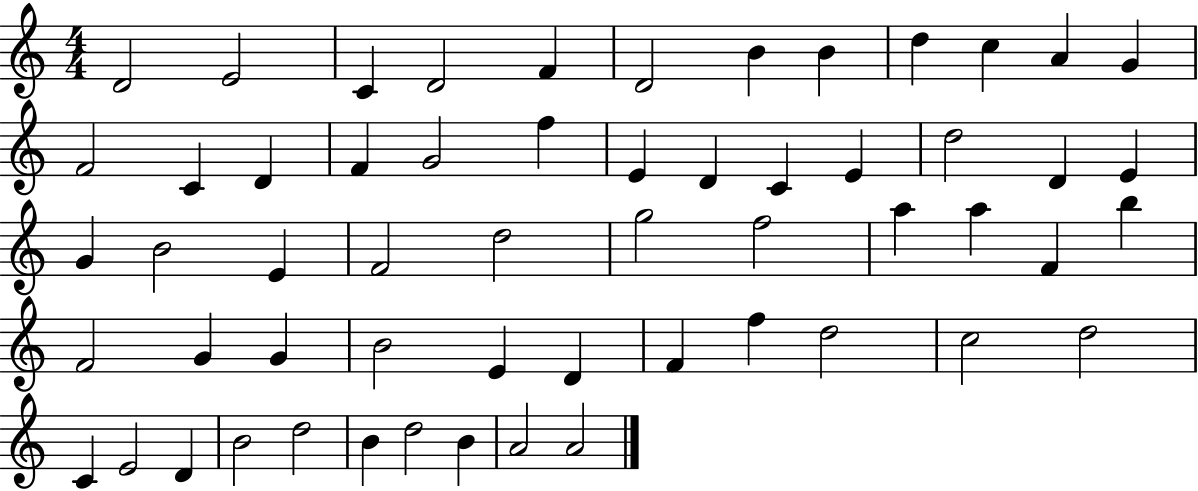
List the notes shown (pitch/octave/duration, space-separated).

D4/h E4/h C4/q D4/h F4/q D4/h B4/q B4/q D5/q C5/q A4/q G4/q F4/h C4/q D4/q F4/q G4/h F5/q E4/q D4/q C4/q E4/q D5/h D4/q E4/q G4/q B4/h E4/q F4/h D5/h G5/h F5/h A5/q A5/q F4/q B5/q F4/h G4/q G4/q B4/h E4/q D4/q F4/q F5/q D5/h C5/h D5/h C4/q E4/h D4/q B4/h D5/h B4/q D5/h B4/q A4/h A4/h